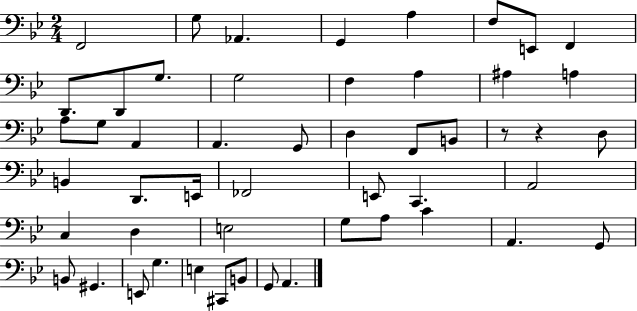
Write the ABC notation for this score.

X:1
T:
M:2/4
L:1/8
K:Bb clef=bass
F,,4 | G, _A,,3 | G,,2 A,2 | F, =E,, F,,2 |
D,,3/2 D,, G,3/2 | G,4 | F,2 A,2 | ^A,2 =A,2 |
A, G, A,,2 | A,,3 G,, | D,2 F,, =B,, | z z2 D, |
=B,,2 D,,3/2 =E,,/2 | _F,,4 | =E,, C,,3 | A,,4 |
C,2 D,2 | =E,4 | G, A, C2 | A,,3 G,, |
=B,, ^G,,3 | =E,, G,3 | =E,2 ^C,, =B,, | G,, A,,3 |]